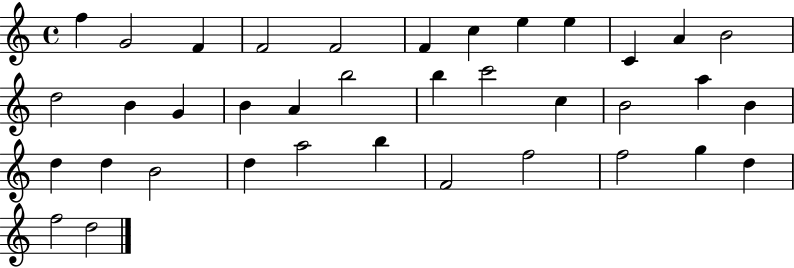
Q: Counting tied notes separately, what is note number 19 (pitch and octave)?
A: B5